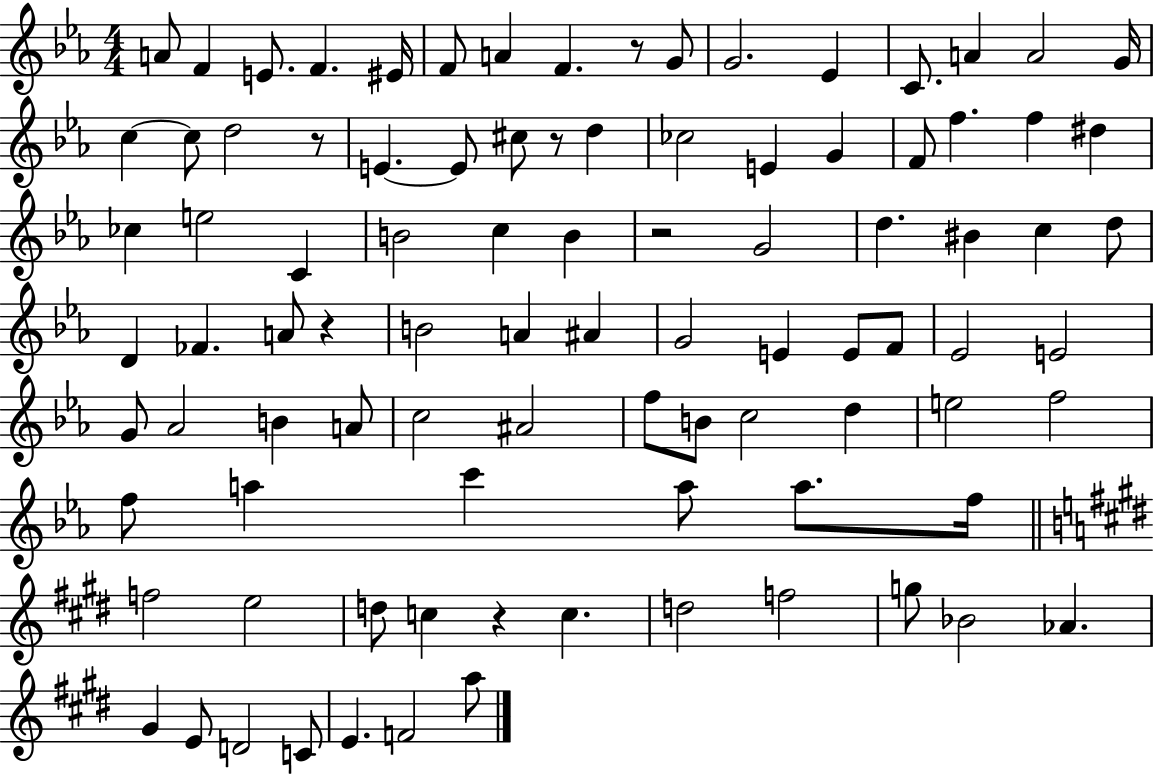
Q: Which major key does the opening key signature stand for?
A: Eb major